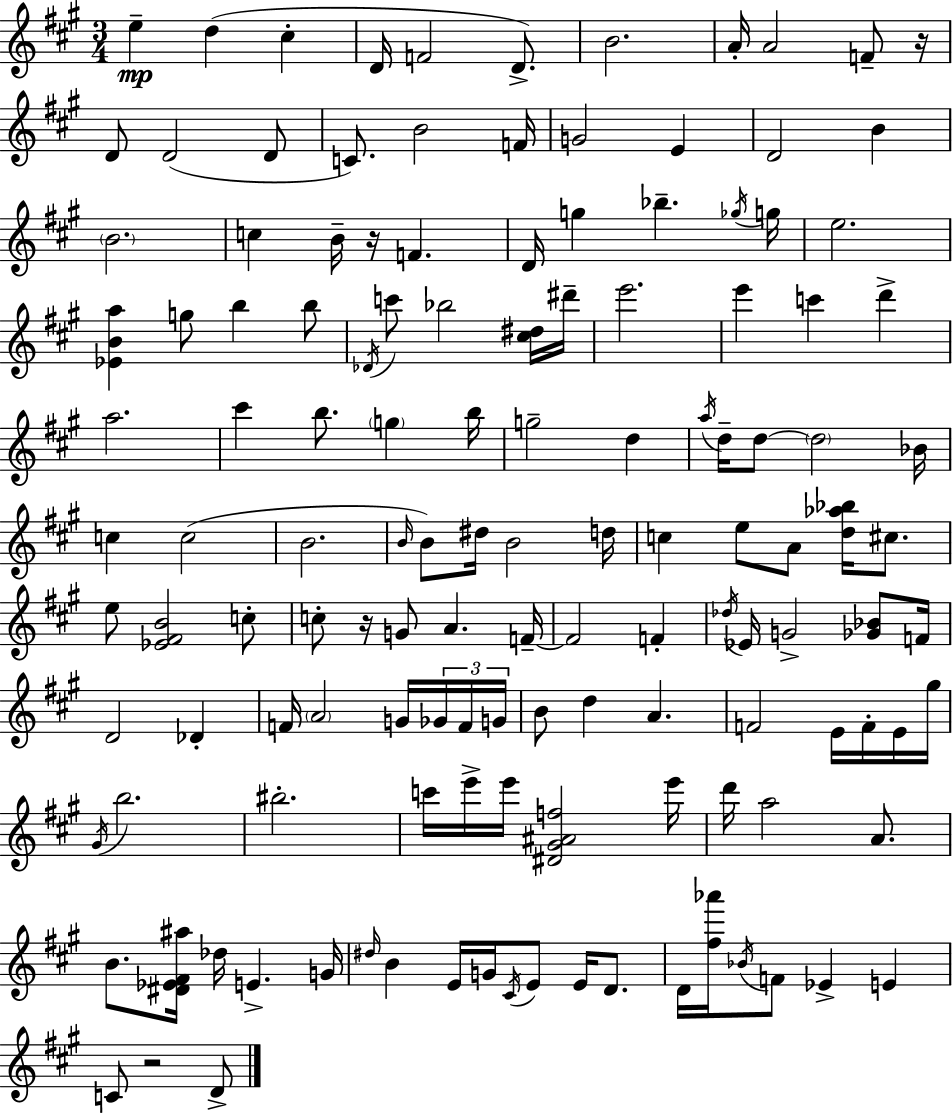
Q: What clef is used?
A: treble